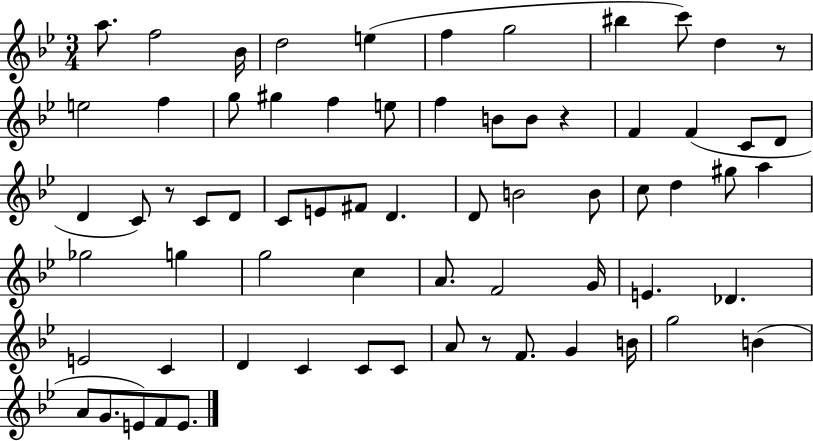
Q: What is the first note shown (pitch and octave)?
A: A5